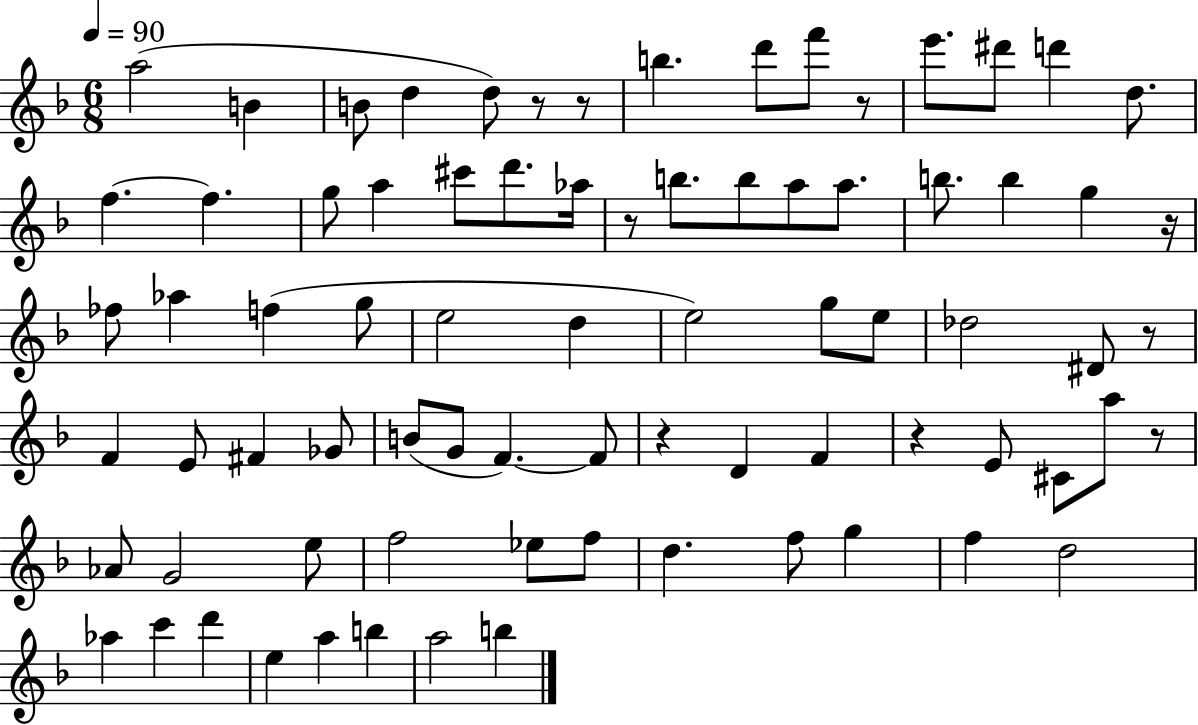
X:1
T:
M:6/8
L:1/8
Q:1/4=90
K:F
(a4 =B2 | =B d2 d) z z | =b3 d' f' z | e'3/2 ^d' =d'2 =d3/2 |
f3- f3 | g a2 ^c' d'3/2 _a/2 | z =b3/2 =b a a3/2 | =b3/2 =b2 g2 z/2 |
_f _a2 (=f2 g | e4 d2 | e4) g e | _d4 ^D z |
F2 E ^F2 _G | (=B G F3-) F | z2 D2 F2 | z2 E ^C a z |
_A G4 e | f4 _e f | d3 f g2 | f2 d4 |
_a2 c'2 d'2 | e2 a2 =b2 | a4 =b2 |]